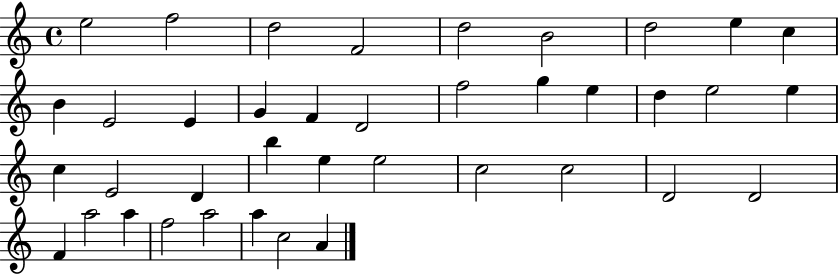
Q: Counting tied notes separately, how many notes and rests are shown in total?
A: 39